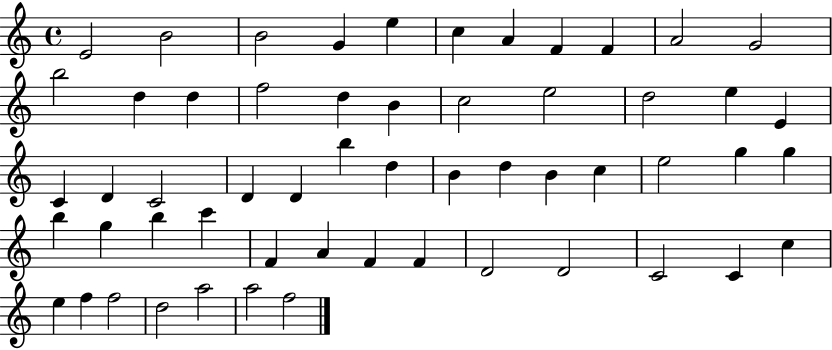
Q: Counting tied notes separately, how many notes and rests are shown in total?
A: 56